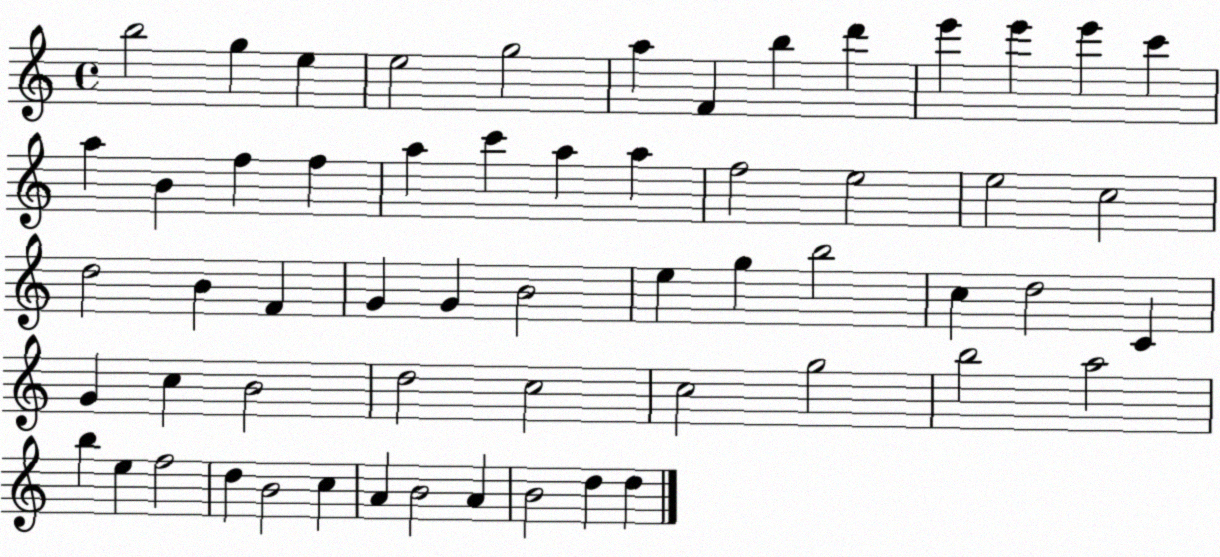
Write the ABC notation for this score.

X:1
T:
M:C
L:1/8
K:C
b4 g2 e2 | e4 g4 | a2 F2 b2 d'2 | e'2 e'2 e'2 c'2 |
a2 B2 f2 f2 | a2 c'2 a2 a2 | f4 e4 | e4 c4 |
d4 B2 F2 | G2 G2 B4 | e2 g2 b4 | c2 d4 C2 |
G2 c2 B4 | d4 c4 | c4 g4 | b4 a4 |
b2 e2 f4 | d2 B4 c2 | A2 B4 A2 | B4 d2 d2 |]